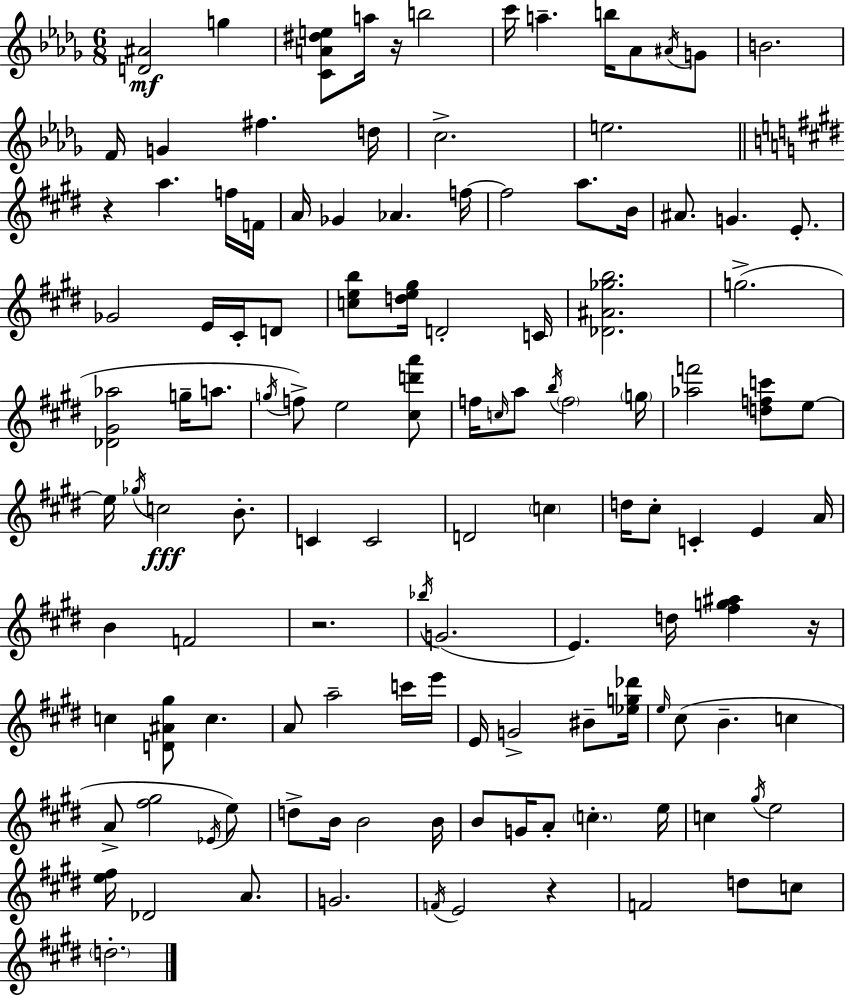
[D4,A#4]/h G5/q [C4,A4,D#5,E5]/e A5/s R/s B5/h C6/s A5/q. B5/s Ab4/e {A#4/s} G4/e B4/h. F4/s G4/q F#5/q. D5/s C5/h. E5/h. R/q A5/q. F5/s F4/s A4/s Gb4/q Ab4/q. F5/s F5/h A5/e. B4/s A#4/e. G4/q. E4/e. Gb4/h E4/s C#4/s D4/e [C5,E5,B5]/e [D5,E5,G#5]/s D4/h C4/s [Db4,A#4,Gb5,B5]/h. G5/h. [Db4,G#4,Ab5]/h G5/s A5/e. {G5/s} F5/e E5/h [C#5,D6,A6]/e F5/s {C5/s} A5/e {B5/s} F5/h G5/s [Ab5,F6]/h [D5,F5,C6]/e E5/e E5/s {Gb5/s} C5/h B4/e. C4/q C4/h D4/h C5/q D5/s C#5/e C4/q E4/q A4/s B4/q F4/h R/h. {Bb5/s} G4/h. E4/q. D5/s [F#5,G5,A#5]/q R/s C5/q [D4,A#4,G#5]/e C5/q. A4/e A5/h C6/s E6/s E4/s G4/h B#4/e [Eb5,G5,Db6]/s {E5/s} C#5/e B4/q. C5/q A4/e [F#5,G#5]/h {Eb4/s} E5/e D5/e B4/s B4/h B4/s B4/e G4/s A4/e C5/q. E5/s C5/q {G#5/s} E5/h [E5,F#5]/s Db4/h A4/e. G4/h. {F4/s} E4/h R/q F4/h D5/e C5/e D5/h.